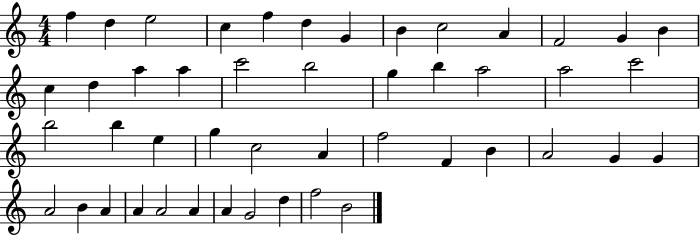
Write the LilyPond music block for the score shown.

{
  \clef treble
  \numericTimeSignature
  \time 4/4
  \key c \major
  f''4 d''4 e''2 | c''4 f''4 d''4 g'4 | b'4 c''2 a'4 | f'2 g'4 b'4 | \break c''4 d''4 a''4 a''4 | c'''2 b''2 | g''4 b''4 a''2 | a''2 c'''2 | \break b''2 b''4 e''4 | g''4 c''2 a'4 | f''2 f'4 b'4 | a'2 g'4 g'4 | \break a'2 b'4 a'4 | a'4 a'2 a'4 | a'4 g'2 d''4 | f''2 b'2 | \break \bar "|."
}